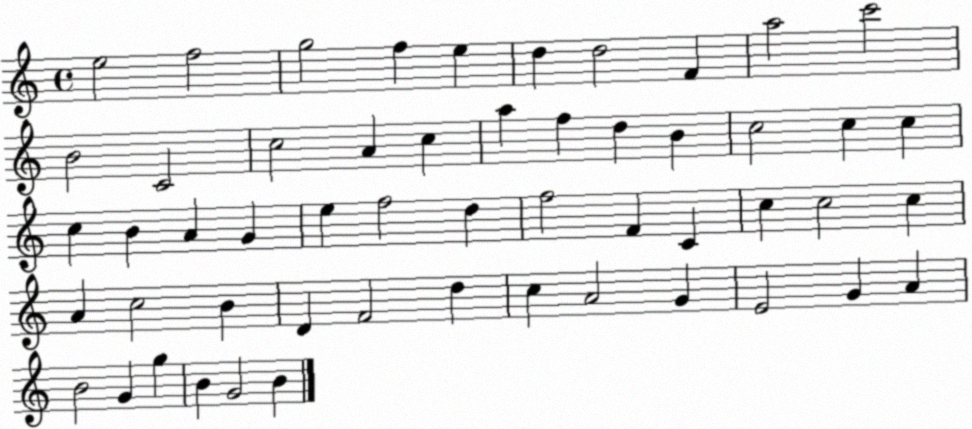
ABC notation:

X:1
T:
M:C
L:1/8
K:C
e4 f4 | g4 f2 e2 | d2 d4 F2 | a4 c'4 |
B4 C4 | c4 A2 c2 | a2 f2 d2 B2 | c4 c2 c2 |
c2 B2 A2 G2 | e2 f4 d2 | f4 F2 C2 | c2 c4 c2 |
A2 c4 B2 | D2 F4 d2 | c2 A4 G2 | E4 G2 A2 |
B4 G2 g2 | B2 G4 B2 |]